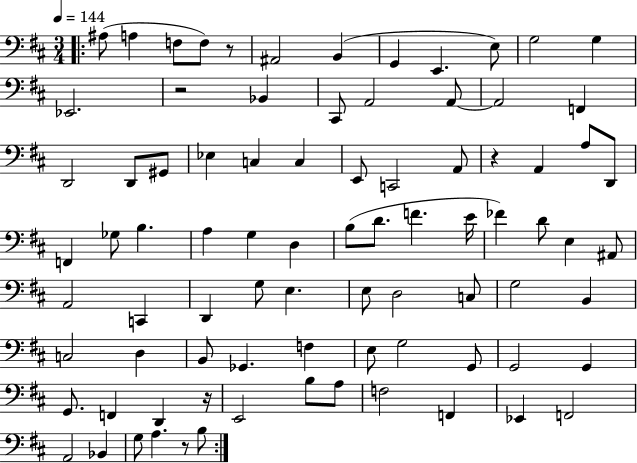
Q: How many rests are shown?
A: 5